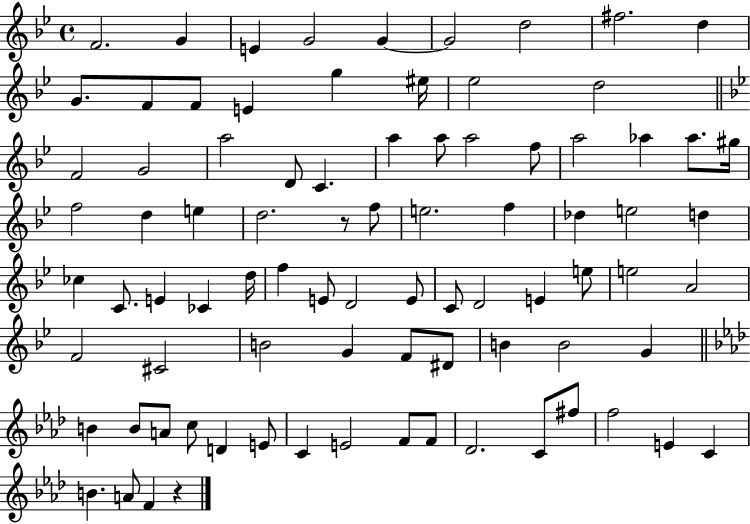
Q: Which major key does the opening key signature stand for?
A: Bb major